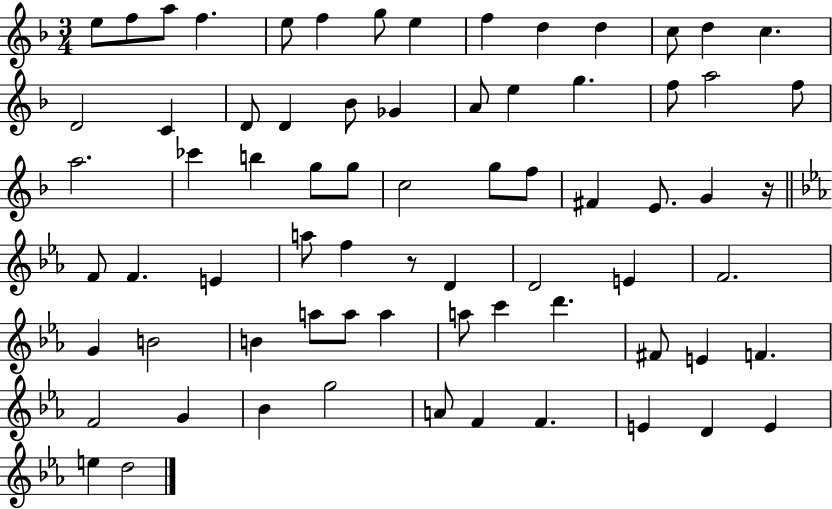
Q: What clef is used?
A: treble